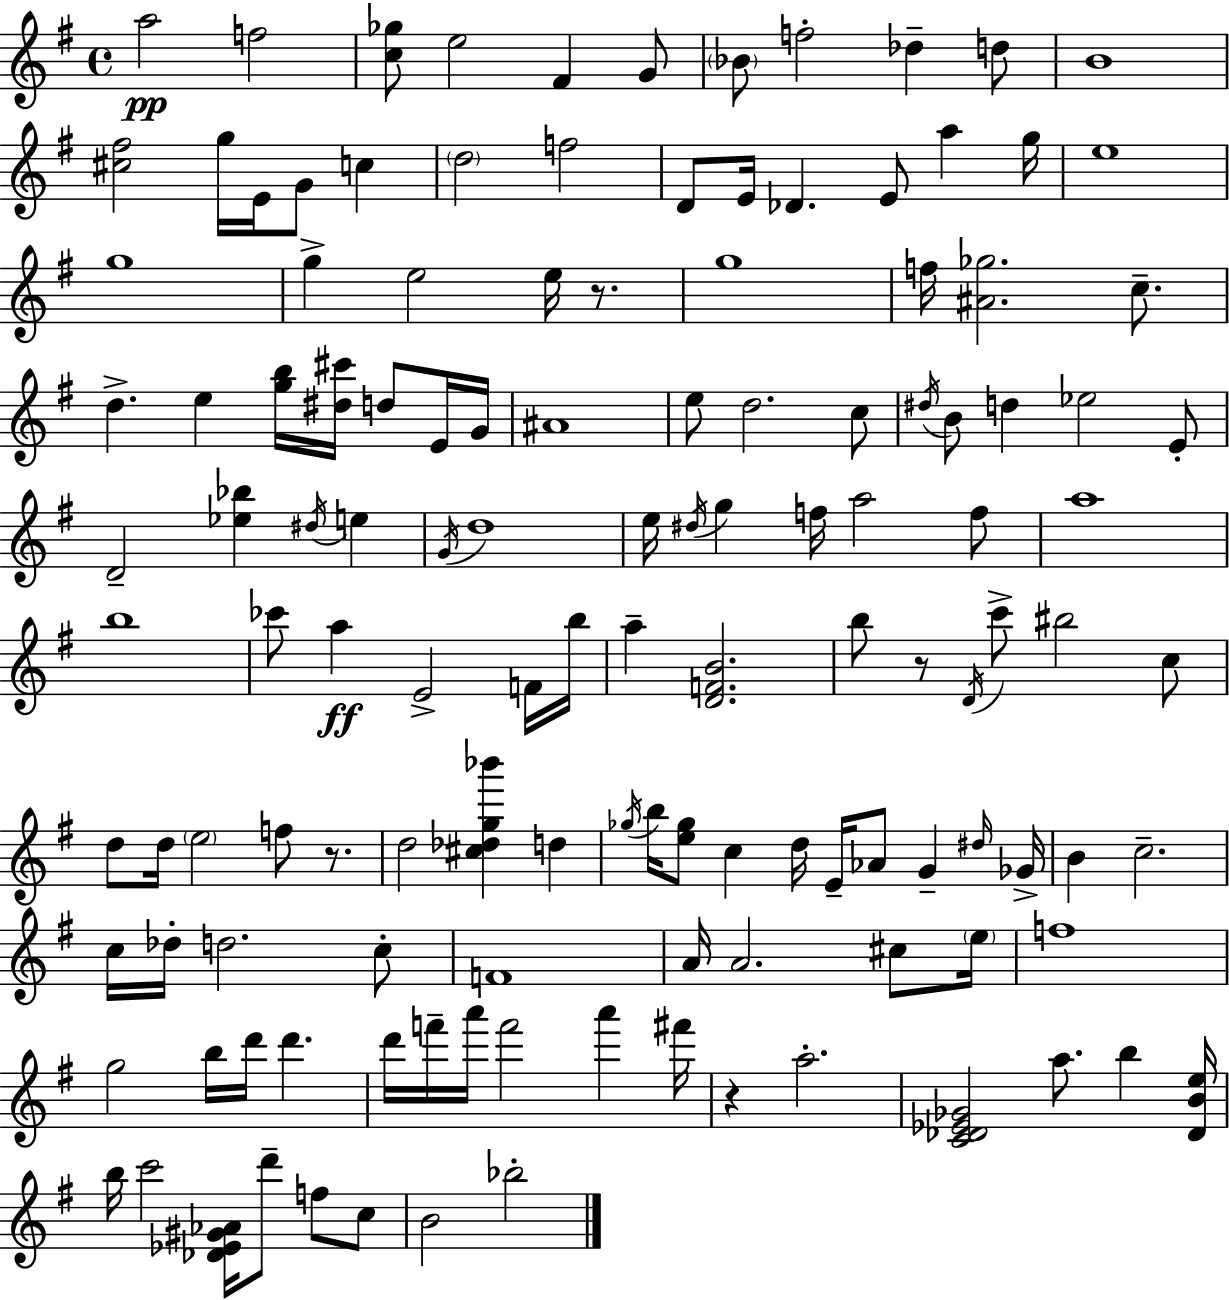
{
  \clef treble
  \time 4/4
  \defaultTimeSignature
  \key g \major
  a''2\pp f''2 | <c'' ges''>8 e''2 fis'4 g'8 | \parenthesize bes'8 f''2-. des''4-- d''8 | b'1 | \break <cis'' fis''>2 g''16 e'16 g'8 c''4 | \parenthesize d''2 f''2 | d'8 e'16 des'4. e'8 a''4 g''16 | e''1 | \break g''1 | g''4-> e''2 e''16 r8. | g''1 | f''16 <ais' ges''>2. c''8.-- | \break d''4.-> e''4 <g'' b''>16 <dis'' cis'''>16 d''8 e'16 g'16 | ais'1 | e''8 d''2. c''8 | \acciaccatura { dis''16 } b'8 d''4 ees''2 e'8-. | \break d'2-- <ees'' bes''>4 \acciaccatura { dis''16 } e''4 | \acciaccatura { g'16 } d''1 | e''16 \acciaccatura { dis''16 } g''4 f''16 a''2 f''8 | a''1 | \break b''1 | ces'''8 a''4\ff e'2-> f'16 b''16 | a''4-- <d' f' b'>2. | b''8 r8 \acciaccatura { d'16 } c'''8-> bis''2 c''8 | \break d''8 d''16 \parenthesize e''2 f''8 r8. | d''2 <cis'' des'' g'' bes'''>4 d''4 | \acciaccatura { ges''16 } b''16 <e'' ges''>8 c''4 d''16 e'16-- aes'8 g'4-- \grace { dis''16 } ges'16-> | b'4 c''2.-- | \break c''16 des''16-. d''2. c''8-. | f'1 | a'16 a'2. cis''8 \parenthesize e''16 | f''1 | \break g''2 b''16 d'''16 d'''4. | d'''16 f'''16-- a'''16 f'''2 a'''4 fis'''16 | r4 a''2.-. | <c' des' ees' ges'>2 a''8. b''4 <des' b' e''>16 | \break b''16 c'''2 <des' ees' gis' aes'>16 d'''8-- f''8 c''8 | b'2 bes''2-. | \bar "|."
}